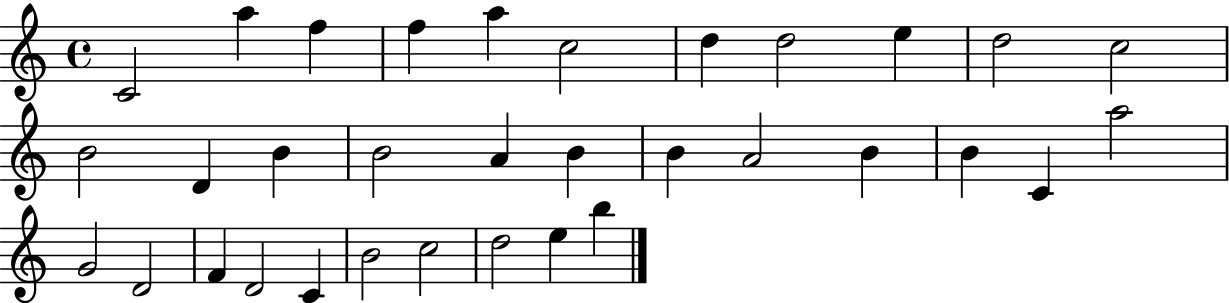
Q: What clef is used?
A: treble